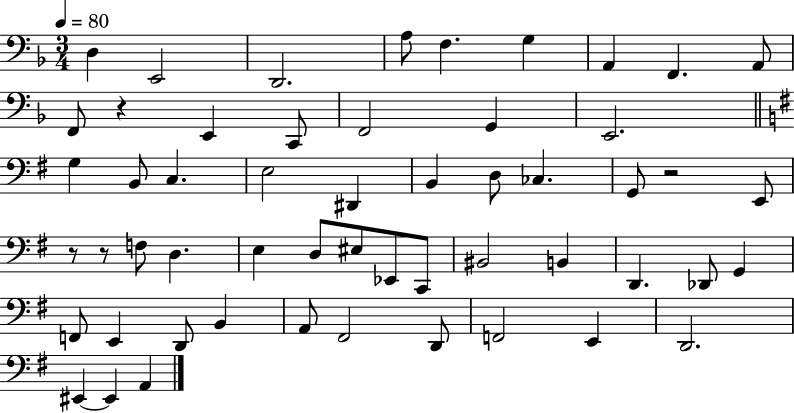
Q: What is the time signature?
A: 3/4